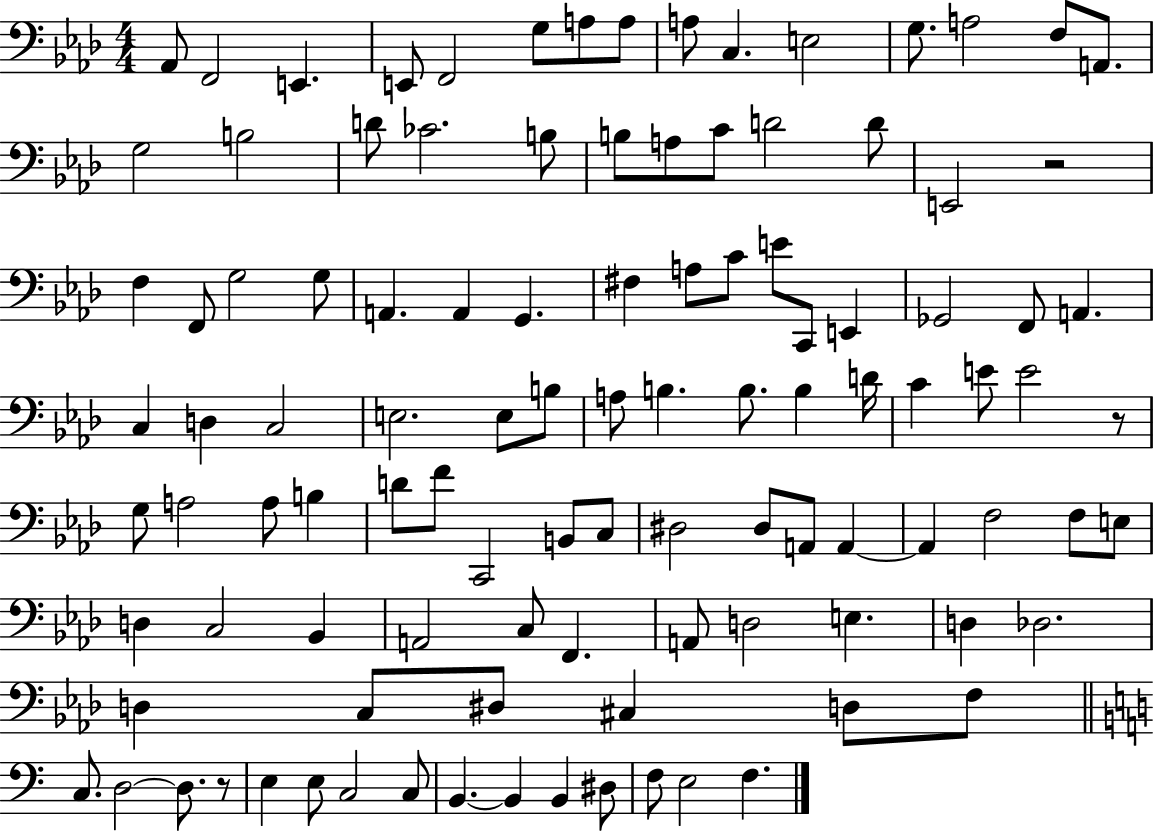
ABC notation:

X:1
T:
M:4/4
L:1/8
K:Ab clef=bass
A,, F,,4 =E,,3 | =E,, F,,4 G, =A, =A, | =A, C,3 =E,4 | G,3/2 =A,4 F, =A,,3/2 |
G,4 =B,4 | =D _C6 =B, | =B, =A, C =D4 =D | =E,,4 z4 |
F,2 F,, G,4 G, | =A,,3 =A,,2 G,,3 | ^F,2 =A, C =E C,, =E,,2 | _G,,4 F,, =A,,3 |
C,2 =D,2 C,4 | =E,6 =E, =B, | =A, =B,3 =B,3/2 =B,2 =D/2 | C2 =E =E4 z |
G, =A,4 =A, =B,2 | =D F C,,4 =B,, C, | ^D,4 ^D, =A,, =A,,2- | =A,,2 F,4 F, =E, |
=D,2 C,4 B,,2 | =A,,4 C, F,,3 | =A,, =D,4 =E,3 | =D,2 _D,6 |
=D,2 C, ^D, ^C,2 =D, F, ||
K:C clef=bass
C,3/2 D,4- D,3/2 z | E,2 E, C,4 C, | B,,3- B,,2 B,,2 ^D, | F, E,4 F,3 |]